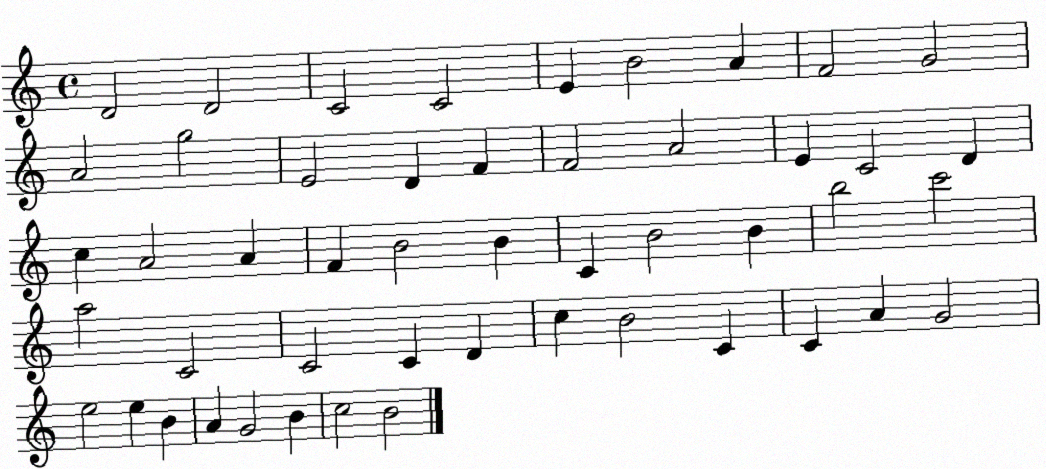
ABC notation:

X:1
T:
M:C
L:1/8
K:C
D4 D4 | C4 C4 | E2 B4 A2 | F4 G4 |
A4 g4 | E4 D2 F2 | F4 A4 | E2 C4 D2 |
c2 A4 A2 | F2 B4 B2 | C2 B4 B2 | b4 c'4 |
a4 C4 | C4 C2 D2 | c2 B4 C2 | C2 A2 G4 |
e4 e2 B2 | A2 G4 B2 | c4 B4 |]